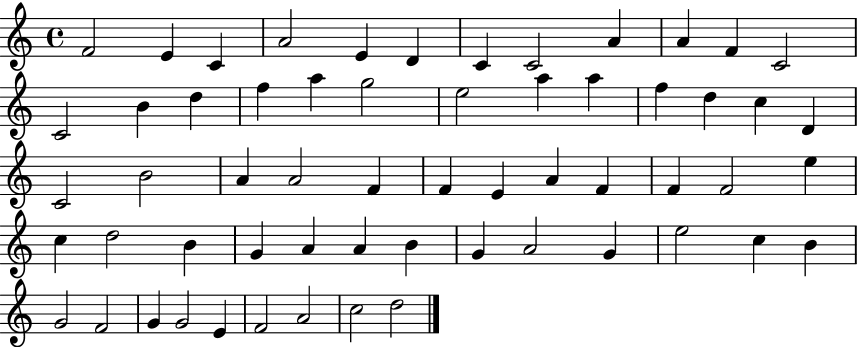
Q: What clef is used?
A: treble